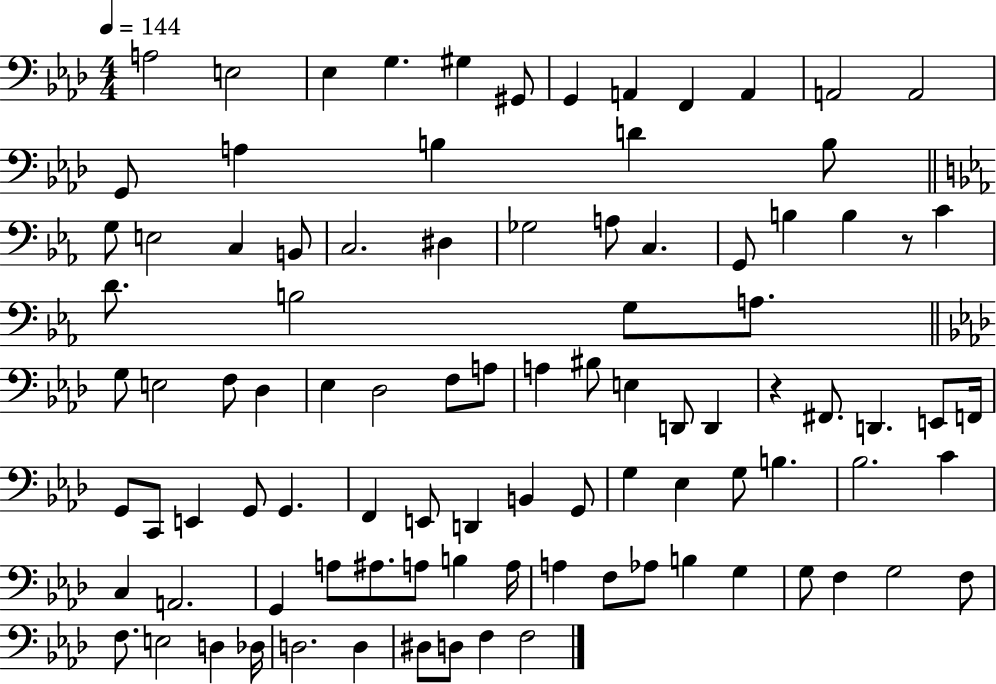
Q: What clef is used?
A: bass